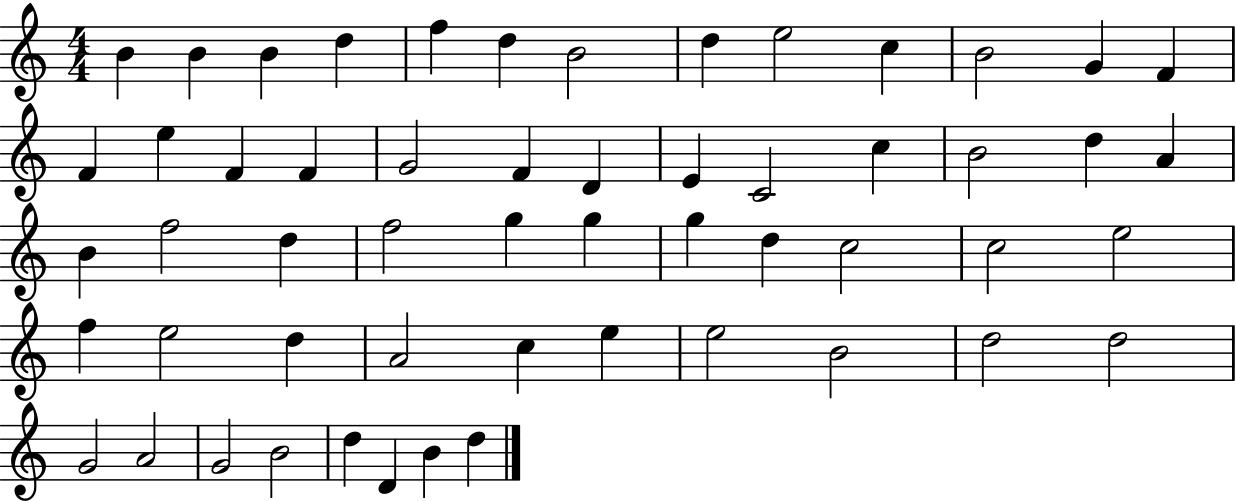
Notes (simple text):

B4/q B4/q B4/q D5/q F5/q D5/q B4/h D5/q E5/h C5/q B4/h G4/q F4/q F4/q E5/q F4/q F4/q G4/h F4/q D4/q E4/q C4/h C5/q B4/h D5/q A4/q B4/q F5/h D5/q F5/h G5/q G5/q G5/q D5/q C5/h C5/h E5/h F5/q E5/h D5/q A4/h C5/q E5/q E5/h B4/h D5/h D5/h G4/h A4/h G4/h B4/h D5/q D4/q B4/q D5/q